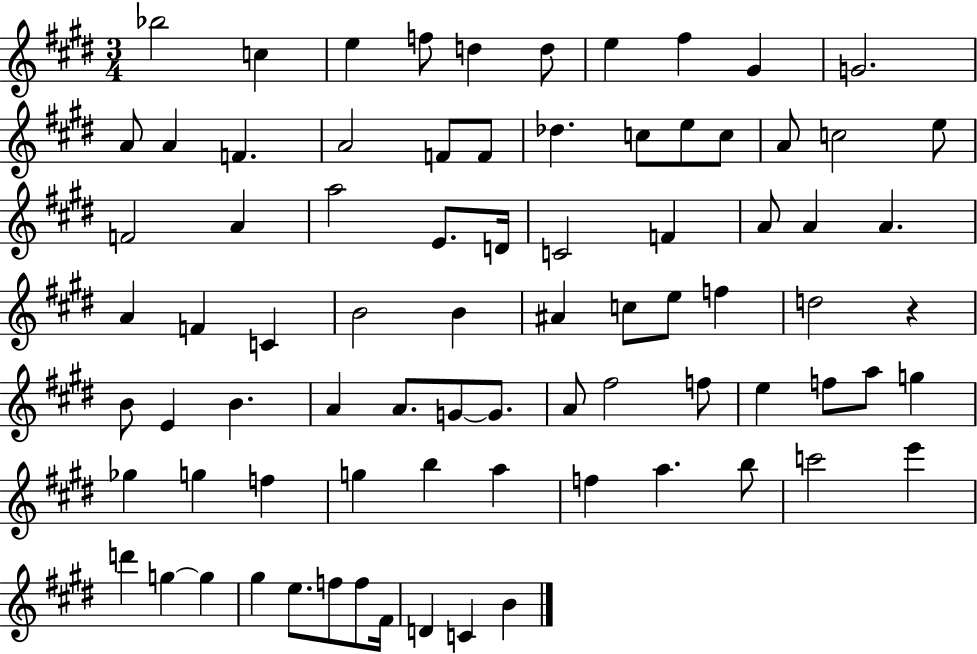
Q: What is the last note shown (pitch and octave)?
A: B4